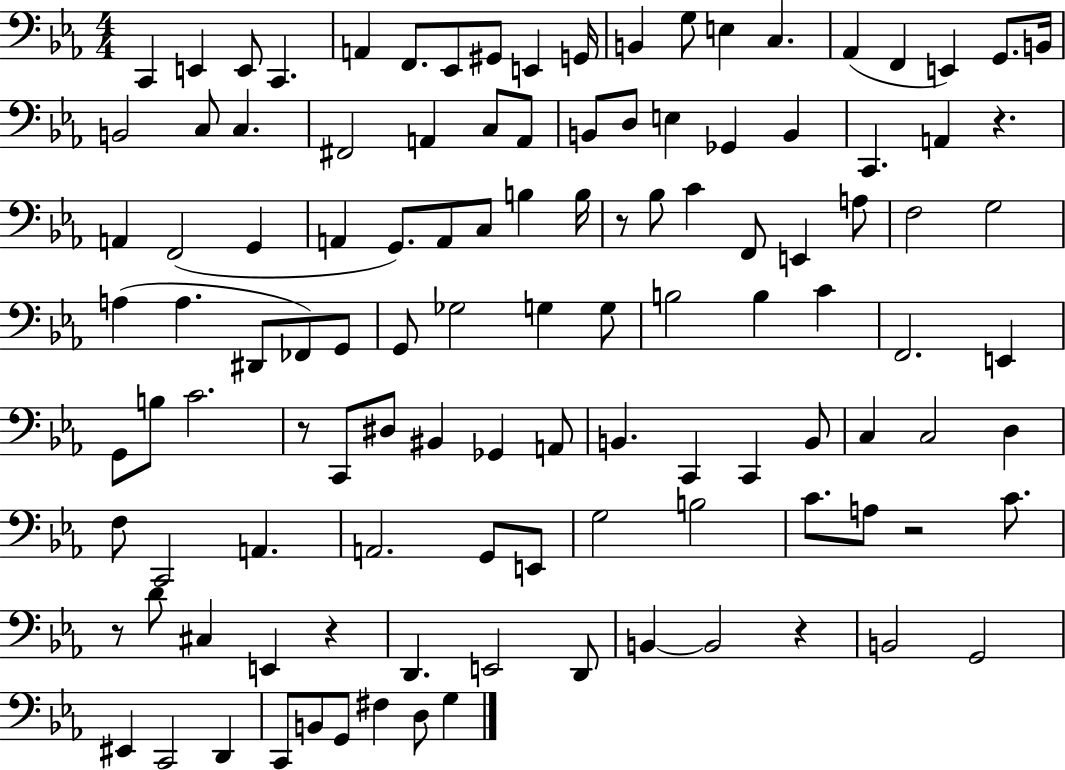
C2/q E2/q E2/e C2/q. A2/q F2/e. Eb2/e G#2/e E2/q G2/s B2/q G3/e E3/q C3/q. Ab2/q F2/q E2/q G2/e. B2/s B2/h C3/e C3/q. F#2/h A2/q C3/e A2/e B2/e D3/e E3/q Gb2/q B2/q C2/q. A2/q R/q. A2/q F2/h G2/q A2/q G2/e. A2/e C3/e B3/q B3/s R/e Bb3/e C4/q F2/e E2/q A3/e F3/h G3/h A3/q A3/q. D#2/e Fb2/e G2/e G2/e Gb3/h G3/q G3/e B3/h B3/q C4/q F2/h. E2/q G2/e B3/e C4/h. R/e C2/e D#3/e B#2/q Gb2/q A2/e B2/q. C2/q C2/q B2/e C3/q C3/h D3/q F3/e C2/h A2/q. A2/h. G2/e E2/e G3/h B3/h C4/e. A3/e R/h C4/e. R/e D4/e C#3/q E2/q R/q D2/q. E2/h D2/e B2/q B2/h R/q B2/h G2/h E#2/q C2/h D2/q C2/e B2/e G2/e F#3/q D3/e G3/q